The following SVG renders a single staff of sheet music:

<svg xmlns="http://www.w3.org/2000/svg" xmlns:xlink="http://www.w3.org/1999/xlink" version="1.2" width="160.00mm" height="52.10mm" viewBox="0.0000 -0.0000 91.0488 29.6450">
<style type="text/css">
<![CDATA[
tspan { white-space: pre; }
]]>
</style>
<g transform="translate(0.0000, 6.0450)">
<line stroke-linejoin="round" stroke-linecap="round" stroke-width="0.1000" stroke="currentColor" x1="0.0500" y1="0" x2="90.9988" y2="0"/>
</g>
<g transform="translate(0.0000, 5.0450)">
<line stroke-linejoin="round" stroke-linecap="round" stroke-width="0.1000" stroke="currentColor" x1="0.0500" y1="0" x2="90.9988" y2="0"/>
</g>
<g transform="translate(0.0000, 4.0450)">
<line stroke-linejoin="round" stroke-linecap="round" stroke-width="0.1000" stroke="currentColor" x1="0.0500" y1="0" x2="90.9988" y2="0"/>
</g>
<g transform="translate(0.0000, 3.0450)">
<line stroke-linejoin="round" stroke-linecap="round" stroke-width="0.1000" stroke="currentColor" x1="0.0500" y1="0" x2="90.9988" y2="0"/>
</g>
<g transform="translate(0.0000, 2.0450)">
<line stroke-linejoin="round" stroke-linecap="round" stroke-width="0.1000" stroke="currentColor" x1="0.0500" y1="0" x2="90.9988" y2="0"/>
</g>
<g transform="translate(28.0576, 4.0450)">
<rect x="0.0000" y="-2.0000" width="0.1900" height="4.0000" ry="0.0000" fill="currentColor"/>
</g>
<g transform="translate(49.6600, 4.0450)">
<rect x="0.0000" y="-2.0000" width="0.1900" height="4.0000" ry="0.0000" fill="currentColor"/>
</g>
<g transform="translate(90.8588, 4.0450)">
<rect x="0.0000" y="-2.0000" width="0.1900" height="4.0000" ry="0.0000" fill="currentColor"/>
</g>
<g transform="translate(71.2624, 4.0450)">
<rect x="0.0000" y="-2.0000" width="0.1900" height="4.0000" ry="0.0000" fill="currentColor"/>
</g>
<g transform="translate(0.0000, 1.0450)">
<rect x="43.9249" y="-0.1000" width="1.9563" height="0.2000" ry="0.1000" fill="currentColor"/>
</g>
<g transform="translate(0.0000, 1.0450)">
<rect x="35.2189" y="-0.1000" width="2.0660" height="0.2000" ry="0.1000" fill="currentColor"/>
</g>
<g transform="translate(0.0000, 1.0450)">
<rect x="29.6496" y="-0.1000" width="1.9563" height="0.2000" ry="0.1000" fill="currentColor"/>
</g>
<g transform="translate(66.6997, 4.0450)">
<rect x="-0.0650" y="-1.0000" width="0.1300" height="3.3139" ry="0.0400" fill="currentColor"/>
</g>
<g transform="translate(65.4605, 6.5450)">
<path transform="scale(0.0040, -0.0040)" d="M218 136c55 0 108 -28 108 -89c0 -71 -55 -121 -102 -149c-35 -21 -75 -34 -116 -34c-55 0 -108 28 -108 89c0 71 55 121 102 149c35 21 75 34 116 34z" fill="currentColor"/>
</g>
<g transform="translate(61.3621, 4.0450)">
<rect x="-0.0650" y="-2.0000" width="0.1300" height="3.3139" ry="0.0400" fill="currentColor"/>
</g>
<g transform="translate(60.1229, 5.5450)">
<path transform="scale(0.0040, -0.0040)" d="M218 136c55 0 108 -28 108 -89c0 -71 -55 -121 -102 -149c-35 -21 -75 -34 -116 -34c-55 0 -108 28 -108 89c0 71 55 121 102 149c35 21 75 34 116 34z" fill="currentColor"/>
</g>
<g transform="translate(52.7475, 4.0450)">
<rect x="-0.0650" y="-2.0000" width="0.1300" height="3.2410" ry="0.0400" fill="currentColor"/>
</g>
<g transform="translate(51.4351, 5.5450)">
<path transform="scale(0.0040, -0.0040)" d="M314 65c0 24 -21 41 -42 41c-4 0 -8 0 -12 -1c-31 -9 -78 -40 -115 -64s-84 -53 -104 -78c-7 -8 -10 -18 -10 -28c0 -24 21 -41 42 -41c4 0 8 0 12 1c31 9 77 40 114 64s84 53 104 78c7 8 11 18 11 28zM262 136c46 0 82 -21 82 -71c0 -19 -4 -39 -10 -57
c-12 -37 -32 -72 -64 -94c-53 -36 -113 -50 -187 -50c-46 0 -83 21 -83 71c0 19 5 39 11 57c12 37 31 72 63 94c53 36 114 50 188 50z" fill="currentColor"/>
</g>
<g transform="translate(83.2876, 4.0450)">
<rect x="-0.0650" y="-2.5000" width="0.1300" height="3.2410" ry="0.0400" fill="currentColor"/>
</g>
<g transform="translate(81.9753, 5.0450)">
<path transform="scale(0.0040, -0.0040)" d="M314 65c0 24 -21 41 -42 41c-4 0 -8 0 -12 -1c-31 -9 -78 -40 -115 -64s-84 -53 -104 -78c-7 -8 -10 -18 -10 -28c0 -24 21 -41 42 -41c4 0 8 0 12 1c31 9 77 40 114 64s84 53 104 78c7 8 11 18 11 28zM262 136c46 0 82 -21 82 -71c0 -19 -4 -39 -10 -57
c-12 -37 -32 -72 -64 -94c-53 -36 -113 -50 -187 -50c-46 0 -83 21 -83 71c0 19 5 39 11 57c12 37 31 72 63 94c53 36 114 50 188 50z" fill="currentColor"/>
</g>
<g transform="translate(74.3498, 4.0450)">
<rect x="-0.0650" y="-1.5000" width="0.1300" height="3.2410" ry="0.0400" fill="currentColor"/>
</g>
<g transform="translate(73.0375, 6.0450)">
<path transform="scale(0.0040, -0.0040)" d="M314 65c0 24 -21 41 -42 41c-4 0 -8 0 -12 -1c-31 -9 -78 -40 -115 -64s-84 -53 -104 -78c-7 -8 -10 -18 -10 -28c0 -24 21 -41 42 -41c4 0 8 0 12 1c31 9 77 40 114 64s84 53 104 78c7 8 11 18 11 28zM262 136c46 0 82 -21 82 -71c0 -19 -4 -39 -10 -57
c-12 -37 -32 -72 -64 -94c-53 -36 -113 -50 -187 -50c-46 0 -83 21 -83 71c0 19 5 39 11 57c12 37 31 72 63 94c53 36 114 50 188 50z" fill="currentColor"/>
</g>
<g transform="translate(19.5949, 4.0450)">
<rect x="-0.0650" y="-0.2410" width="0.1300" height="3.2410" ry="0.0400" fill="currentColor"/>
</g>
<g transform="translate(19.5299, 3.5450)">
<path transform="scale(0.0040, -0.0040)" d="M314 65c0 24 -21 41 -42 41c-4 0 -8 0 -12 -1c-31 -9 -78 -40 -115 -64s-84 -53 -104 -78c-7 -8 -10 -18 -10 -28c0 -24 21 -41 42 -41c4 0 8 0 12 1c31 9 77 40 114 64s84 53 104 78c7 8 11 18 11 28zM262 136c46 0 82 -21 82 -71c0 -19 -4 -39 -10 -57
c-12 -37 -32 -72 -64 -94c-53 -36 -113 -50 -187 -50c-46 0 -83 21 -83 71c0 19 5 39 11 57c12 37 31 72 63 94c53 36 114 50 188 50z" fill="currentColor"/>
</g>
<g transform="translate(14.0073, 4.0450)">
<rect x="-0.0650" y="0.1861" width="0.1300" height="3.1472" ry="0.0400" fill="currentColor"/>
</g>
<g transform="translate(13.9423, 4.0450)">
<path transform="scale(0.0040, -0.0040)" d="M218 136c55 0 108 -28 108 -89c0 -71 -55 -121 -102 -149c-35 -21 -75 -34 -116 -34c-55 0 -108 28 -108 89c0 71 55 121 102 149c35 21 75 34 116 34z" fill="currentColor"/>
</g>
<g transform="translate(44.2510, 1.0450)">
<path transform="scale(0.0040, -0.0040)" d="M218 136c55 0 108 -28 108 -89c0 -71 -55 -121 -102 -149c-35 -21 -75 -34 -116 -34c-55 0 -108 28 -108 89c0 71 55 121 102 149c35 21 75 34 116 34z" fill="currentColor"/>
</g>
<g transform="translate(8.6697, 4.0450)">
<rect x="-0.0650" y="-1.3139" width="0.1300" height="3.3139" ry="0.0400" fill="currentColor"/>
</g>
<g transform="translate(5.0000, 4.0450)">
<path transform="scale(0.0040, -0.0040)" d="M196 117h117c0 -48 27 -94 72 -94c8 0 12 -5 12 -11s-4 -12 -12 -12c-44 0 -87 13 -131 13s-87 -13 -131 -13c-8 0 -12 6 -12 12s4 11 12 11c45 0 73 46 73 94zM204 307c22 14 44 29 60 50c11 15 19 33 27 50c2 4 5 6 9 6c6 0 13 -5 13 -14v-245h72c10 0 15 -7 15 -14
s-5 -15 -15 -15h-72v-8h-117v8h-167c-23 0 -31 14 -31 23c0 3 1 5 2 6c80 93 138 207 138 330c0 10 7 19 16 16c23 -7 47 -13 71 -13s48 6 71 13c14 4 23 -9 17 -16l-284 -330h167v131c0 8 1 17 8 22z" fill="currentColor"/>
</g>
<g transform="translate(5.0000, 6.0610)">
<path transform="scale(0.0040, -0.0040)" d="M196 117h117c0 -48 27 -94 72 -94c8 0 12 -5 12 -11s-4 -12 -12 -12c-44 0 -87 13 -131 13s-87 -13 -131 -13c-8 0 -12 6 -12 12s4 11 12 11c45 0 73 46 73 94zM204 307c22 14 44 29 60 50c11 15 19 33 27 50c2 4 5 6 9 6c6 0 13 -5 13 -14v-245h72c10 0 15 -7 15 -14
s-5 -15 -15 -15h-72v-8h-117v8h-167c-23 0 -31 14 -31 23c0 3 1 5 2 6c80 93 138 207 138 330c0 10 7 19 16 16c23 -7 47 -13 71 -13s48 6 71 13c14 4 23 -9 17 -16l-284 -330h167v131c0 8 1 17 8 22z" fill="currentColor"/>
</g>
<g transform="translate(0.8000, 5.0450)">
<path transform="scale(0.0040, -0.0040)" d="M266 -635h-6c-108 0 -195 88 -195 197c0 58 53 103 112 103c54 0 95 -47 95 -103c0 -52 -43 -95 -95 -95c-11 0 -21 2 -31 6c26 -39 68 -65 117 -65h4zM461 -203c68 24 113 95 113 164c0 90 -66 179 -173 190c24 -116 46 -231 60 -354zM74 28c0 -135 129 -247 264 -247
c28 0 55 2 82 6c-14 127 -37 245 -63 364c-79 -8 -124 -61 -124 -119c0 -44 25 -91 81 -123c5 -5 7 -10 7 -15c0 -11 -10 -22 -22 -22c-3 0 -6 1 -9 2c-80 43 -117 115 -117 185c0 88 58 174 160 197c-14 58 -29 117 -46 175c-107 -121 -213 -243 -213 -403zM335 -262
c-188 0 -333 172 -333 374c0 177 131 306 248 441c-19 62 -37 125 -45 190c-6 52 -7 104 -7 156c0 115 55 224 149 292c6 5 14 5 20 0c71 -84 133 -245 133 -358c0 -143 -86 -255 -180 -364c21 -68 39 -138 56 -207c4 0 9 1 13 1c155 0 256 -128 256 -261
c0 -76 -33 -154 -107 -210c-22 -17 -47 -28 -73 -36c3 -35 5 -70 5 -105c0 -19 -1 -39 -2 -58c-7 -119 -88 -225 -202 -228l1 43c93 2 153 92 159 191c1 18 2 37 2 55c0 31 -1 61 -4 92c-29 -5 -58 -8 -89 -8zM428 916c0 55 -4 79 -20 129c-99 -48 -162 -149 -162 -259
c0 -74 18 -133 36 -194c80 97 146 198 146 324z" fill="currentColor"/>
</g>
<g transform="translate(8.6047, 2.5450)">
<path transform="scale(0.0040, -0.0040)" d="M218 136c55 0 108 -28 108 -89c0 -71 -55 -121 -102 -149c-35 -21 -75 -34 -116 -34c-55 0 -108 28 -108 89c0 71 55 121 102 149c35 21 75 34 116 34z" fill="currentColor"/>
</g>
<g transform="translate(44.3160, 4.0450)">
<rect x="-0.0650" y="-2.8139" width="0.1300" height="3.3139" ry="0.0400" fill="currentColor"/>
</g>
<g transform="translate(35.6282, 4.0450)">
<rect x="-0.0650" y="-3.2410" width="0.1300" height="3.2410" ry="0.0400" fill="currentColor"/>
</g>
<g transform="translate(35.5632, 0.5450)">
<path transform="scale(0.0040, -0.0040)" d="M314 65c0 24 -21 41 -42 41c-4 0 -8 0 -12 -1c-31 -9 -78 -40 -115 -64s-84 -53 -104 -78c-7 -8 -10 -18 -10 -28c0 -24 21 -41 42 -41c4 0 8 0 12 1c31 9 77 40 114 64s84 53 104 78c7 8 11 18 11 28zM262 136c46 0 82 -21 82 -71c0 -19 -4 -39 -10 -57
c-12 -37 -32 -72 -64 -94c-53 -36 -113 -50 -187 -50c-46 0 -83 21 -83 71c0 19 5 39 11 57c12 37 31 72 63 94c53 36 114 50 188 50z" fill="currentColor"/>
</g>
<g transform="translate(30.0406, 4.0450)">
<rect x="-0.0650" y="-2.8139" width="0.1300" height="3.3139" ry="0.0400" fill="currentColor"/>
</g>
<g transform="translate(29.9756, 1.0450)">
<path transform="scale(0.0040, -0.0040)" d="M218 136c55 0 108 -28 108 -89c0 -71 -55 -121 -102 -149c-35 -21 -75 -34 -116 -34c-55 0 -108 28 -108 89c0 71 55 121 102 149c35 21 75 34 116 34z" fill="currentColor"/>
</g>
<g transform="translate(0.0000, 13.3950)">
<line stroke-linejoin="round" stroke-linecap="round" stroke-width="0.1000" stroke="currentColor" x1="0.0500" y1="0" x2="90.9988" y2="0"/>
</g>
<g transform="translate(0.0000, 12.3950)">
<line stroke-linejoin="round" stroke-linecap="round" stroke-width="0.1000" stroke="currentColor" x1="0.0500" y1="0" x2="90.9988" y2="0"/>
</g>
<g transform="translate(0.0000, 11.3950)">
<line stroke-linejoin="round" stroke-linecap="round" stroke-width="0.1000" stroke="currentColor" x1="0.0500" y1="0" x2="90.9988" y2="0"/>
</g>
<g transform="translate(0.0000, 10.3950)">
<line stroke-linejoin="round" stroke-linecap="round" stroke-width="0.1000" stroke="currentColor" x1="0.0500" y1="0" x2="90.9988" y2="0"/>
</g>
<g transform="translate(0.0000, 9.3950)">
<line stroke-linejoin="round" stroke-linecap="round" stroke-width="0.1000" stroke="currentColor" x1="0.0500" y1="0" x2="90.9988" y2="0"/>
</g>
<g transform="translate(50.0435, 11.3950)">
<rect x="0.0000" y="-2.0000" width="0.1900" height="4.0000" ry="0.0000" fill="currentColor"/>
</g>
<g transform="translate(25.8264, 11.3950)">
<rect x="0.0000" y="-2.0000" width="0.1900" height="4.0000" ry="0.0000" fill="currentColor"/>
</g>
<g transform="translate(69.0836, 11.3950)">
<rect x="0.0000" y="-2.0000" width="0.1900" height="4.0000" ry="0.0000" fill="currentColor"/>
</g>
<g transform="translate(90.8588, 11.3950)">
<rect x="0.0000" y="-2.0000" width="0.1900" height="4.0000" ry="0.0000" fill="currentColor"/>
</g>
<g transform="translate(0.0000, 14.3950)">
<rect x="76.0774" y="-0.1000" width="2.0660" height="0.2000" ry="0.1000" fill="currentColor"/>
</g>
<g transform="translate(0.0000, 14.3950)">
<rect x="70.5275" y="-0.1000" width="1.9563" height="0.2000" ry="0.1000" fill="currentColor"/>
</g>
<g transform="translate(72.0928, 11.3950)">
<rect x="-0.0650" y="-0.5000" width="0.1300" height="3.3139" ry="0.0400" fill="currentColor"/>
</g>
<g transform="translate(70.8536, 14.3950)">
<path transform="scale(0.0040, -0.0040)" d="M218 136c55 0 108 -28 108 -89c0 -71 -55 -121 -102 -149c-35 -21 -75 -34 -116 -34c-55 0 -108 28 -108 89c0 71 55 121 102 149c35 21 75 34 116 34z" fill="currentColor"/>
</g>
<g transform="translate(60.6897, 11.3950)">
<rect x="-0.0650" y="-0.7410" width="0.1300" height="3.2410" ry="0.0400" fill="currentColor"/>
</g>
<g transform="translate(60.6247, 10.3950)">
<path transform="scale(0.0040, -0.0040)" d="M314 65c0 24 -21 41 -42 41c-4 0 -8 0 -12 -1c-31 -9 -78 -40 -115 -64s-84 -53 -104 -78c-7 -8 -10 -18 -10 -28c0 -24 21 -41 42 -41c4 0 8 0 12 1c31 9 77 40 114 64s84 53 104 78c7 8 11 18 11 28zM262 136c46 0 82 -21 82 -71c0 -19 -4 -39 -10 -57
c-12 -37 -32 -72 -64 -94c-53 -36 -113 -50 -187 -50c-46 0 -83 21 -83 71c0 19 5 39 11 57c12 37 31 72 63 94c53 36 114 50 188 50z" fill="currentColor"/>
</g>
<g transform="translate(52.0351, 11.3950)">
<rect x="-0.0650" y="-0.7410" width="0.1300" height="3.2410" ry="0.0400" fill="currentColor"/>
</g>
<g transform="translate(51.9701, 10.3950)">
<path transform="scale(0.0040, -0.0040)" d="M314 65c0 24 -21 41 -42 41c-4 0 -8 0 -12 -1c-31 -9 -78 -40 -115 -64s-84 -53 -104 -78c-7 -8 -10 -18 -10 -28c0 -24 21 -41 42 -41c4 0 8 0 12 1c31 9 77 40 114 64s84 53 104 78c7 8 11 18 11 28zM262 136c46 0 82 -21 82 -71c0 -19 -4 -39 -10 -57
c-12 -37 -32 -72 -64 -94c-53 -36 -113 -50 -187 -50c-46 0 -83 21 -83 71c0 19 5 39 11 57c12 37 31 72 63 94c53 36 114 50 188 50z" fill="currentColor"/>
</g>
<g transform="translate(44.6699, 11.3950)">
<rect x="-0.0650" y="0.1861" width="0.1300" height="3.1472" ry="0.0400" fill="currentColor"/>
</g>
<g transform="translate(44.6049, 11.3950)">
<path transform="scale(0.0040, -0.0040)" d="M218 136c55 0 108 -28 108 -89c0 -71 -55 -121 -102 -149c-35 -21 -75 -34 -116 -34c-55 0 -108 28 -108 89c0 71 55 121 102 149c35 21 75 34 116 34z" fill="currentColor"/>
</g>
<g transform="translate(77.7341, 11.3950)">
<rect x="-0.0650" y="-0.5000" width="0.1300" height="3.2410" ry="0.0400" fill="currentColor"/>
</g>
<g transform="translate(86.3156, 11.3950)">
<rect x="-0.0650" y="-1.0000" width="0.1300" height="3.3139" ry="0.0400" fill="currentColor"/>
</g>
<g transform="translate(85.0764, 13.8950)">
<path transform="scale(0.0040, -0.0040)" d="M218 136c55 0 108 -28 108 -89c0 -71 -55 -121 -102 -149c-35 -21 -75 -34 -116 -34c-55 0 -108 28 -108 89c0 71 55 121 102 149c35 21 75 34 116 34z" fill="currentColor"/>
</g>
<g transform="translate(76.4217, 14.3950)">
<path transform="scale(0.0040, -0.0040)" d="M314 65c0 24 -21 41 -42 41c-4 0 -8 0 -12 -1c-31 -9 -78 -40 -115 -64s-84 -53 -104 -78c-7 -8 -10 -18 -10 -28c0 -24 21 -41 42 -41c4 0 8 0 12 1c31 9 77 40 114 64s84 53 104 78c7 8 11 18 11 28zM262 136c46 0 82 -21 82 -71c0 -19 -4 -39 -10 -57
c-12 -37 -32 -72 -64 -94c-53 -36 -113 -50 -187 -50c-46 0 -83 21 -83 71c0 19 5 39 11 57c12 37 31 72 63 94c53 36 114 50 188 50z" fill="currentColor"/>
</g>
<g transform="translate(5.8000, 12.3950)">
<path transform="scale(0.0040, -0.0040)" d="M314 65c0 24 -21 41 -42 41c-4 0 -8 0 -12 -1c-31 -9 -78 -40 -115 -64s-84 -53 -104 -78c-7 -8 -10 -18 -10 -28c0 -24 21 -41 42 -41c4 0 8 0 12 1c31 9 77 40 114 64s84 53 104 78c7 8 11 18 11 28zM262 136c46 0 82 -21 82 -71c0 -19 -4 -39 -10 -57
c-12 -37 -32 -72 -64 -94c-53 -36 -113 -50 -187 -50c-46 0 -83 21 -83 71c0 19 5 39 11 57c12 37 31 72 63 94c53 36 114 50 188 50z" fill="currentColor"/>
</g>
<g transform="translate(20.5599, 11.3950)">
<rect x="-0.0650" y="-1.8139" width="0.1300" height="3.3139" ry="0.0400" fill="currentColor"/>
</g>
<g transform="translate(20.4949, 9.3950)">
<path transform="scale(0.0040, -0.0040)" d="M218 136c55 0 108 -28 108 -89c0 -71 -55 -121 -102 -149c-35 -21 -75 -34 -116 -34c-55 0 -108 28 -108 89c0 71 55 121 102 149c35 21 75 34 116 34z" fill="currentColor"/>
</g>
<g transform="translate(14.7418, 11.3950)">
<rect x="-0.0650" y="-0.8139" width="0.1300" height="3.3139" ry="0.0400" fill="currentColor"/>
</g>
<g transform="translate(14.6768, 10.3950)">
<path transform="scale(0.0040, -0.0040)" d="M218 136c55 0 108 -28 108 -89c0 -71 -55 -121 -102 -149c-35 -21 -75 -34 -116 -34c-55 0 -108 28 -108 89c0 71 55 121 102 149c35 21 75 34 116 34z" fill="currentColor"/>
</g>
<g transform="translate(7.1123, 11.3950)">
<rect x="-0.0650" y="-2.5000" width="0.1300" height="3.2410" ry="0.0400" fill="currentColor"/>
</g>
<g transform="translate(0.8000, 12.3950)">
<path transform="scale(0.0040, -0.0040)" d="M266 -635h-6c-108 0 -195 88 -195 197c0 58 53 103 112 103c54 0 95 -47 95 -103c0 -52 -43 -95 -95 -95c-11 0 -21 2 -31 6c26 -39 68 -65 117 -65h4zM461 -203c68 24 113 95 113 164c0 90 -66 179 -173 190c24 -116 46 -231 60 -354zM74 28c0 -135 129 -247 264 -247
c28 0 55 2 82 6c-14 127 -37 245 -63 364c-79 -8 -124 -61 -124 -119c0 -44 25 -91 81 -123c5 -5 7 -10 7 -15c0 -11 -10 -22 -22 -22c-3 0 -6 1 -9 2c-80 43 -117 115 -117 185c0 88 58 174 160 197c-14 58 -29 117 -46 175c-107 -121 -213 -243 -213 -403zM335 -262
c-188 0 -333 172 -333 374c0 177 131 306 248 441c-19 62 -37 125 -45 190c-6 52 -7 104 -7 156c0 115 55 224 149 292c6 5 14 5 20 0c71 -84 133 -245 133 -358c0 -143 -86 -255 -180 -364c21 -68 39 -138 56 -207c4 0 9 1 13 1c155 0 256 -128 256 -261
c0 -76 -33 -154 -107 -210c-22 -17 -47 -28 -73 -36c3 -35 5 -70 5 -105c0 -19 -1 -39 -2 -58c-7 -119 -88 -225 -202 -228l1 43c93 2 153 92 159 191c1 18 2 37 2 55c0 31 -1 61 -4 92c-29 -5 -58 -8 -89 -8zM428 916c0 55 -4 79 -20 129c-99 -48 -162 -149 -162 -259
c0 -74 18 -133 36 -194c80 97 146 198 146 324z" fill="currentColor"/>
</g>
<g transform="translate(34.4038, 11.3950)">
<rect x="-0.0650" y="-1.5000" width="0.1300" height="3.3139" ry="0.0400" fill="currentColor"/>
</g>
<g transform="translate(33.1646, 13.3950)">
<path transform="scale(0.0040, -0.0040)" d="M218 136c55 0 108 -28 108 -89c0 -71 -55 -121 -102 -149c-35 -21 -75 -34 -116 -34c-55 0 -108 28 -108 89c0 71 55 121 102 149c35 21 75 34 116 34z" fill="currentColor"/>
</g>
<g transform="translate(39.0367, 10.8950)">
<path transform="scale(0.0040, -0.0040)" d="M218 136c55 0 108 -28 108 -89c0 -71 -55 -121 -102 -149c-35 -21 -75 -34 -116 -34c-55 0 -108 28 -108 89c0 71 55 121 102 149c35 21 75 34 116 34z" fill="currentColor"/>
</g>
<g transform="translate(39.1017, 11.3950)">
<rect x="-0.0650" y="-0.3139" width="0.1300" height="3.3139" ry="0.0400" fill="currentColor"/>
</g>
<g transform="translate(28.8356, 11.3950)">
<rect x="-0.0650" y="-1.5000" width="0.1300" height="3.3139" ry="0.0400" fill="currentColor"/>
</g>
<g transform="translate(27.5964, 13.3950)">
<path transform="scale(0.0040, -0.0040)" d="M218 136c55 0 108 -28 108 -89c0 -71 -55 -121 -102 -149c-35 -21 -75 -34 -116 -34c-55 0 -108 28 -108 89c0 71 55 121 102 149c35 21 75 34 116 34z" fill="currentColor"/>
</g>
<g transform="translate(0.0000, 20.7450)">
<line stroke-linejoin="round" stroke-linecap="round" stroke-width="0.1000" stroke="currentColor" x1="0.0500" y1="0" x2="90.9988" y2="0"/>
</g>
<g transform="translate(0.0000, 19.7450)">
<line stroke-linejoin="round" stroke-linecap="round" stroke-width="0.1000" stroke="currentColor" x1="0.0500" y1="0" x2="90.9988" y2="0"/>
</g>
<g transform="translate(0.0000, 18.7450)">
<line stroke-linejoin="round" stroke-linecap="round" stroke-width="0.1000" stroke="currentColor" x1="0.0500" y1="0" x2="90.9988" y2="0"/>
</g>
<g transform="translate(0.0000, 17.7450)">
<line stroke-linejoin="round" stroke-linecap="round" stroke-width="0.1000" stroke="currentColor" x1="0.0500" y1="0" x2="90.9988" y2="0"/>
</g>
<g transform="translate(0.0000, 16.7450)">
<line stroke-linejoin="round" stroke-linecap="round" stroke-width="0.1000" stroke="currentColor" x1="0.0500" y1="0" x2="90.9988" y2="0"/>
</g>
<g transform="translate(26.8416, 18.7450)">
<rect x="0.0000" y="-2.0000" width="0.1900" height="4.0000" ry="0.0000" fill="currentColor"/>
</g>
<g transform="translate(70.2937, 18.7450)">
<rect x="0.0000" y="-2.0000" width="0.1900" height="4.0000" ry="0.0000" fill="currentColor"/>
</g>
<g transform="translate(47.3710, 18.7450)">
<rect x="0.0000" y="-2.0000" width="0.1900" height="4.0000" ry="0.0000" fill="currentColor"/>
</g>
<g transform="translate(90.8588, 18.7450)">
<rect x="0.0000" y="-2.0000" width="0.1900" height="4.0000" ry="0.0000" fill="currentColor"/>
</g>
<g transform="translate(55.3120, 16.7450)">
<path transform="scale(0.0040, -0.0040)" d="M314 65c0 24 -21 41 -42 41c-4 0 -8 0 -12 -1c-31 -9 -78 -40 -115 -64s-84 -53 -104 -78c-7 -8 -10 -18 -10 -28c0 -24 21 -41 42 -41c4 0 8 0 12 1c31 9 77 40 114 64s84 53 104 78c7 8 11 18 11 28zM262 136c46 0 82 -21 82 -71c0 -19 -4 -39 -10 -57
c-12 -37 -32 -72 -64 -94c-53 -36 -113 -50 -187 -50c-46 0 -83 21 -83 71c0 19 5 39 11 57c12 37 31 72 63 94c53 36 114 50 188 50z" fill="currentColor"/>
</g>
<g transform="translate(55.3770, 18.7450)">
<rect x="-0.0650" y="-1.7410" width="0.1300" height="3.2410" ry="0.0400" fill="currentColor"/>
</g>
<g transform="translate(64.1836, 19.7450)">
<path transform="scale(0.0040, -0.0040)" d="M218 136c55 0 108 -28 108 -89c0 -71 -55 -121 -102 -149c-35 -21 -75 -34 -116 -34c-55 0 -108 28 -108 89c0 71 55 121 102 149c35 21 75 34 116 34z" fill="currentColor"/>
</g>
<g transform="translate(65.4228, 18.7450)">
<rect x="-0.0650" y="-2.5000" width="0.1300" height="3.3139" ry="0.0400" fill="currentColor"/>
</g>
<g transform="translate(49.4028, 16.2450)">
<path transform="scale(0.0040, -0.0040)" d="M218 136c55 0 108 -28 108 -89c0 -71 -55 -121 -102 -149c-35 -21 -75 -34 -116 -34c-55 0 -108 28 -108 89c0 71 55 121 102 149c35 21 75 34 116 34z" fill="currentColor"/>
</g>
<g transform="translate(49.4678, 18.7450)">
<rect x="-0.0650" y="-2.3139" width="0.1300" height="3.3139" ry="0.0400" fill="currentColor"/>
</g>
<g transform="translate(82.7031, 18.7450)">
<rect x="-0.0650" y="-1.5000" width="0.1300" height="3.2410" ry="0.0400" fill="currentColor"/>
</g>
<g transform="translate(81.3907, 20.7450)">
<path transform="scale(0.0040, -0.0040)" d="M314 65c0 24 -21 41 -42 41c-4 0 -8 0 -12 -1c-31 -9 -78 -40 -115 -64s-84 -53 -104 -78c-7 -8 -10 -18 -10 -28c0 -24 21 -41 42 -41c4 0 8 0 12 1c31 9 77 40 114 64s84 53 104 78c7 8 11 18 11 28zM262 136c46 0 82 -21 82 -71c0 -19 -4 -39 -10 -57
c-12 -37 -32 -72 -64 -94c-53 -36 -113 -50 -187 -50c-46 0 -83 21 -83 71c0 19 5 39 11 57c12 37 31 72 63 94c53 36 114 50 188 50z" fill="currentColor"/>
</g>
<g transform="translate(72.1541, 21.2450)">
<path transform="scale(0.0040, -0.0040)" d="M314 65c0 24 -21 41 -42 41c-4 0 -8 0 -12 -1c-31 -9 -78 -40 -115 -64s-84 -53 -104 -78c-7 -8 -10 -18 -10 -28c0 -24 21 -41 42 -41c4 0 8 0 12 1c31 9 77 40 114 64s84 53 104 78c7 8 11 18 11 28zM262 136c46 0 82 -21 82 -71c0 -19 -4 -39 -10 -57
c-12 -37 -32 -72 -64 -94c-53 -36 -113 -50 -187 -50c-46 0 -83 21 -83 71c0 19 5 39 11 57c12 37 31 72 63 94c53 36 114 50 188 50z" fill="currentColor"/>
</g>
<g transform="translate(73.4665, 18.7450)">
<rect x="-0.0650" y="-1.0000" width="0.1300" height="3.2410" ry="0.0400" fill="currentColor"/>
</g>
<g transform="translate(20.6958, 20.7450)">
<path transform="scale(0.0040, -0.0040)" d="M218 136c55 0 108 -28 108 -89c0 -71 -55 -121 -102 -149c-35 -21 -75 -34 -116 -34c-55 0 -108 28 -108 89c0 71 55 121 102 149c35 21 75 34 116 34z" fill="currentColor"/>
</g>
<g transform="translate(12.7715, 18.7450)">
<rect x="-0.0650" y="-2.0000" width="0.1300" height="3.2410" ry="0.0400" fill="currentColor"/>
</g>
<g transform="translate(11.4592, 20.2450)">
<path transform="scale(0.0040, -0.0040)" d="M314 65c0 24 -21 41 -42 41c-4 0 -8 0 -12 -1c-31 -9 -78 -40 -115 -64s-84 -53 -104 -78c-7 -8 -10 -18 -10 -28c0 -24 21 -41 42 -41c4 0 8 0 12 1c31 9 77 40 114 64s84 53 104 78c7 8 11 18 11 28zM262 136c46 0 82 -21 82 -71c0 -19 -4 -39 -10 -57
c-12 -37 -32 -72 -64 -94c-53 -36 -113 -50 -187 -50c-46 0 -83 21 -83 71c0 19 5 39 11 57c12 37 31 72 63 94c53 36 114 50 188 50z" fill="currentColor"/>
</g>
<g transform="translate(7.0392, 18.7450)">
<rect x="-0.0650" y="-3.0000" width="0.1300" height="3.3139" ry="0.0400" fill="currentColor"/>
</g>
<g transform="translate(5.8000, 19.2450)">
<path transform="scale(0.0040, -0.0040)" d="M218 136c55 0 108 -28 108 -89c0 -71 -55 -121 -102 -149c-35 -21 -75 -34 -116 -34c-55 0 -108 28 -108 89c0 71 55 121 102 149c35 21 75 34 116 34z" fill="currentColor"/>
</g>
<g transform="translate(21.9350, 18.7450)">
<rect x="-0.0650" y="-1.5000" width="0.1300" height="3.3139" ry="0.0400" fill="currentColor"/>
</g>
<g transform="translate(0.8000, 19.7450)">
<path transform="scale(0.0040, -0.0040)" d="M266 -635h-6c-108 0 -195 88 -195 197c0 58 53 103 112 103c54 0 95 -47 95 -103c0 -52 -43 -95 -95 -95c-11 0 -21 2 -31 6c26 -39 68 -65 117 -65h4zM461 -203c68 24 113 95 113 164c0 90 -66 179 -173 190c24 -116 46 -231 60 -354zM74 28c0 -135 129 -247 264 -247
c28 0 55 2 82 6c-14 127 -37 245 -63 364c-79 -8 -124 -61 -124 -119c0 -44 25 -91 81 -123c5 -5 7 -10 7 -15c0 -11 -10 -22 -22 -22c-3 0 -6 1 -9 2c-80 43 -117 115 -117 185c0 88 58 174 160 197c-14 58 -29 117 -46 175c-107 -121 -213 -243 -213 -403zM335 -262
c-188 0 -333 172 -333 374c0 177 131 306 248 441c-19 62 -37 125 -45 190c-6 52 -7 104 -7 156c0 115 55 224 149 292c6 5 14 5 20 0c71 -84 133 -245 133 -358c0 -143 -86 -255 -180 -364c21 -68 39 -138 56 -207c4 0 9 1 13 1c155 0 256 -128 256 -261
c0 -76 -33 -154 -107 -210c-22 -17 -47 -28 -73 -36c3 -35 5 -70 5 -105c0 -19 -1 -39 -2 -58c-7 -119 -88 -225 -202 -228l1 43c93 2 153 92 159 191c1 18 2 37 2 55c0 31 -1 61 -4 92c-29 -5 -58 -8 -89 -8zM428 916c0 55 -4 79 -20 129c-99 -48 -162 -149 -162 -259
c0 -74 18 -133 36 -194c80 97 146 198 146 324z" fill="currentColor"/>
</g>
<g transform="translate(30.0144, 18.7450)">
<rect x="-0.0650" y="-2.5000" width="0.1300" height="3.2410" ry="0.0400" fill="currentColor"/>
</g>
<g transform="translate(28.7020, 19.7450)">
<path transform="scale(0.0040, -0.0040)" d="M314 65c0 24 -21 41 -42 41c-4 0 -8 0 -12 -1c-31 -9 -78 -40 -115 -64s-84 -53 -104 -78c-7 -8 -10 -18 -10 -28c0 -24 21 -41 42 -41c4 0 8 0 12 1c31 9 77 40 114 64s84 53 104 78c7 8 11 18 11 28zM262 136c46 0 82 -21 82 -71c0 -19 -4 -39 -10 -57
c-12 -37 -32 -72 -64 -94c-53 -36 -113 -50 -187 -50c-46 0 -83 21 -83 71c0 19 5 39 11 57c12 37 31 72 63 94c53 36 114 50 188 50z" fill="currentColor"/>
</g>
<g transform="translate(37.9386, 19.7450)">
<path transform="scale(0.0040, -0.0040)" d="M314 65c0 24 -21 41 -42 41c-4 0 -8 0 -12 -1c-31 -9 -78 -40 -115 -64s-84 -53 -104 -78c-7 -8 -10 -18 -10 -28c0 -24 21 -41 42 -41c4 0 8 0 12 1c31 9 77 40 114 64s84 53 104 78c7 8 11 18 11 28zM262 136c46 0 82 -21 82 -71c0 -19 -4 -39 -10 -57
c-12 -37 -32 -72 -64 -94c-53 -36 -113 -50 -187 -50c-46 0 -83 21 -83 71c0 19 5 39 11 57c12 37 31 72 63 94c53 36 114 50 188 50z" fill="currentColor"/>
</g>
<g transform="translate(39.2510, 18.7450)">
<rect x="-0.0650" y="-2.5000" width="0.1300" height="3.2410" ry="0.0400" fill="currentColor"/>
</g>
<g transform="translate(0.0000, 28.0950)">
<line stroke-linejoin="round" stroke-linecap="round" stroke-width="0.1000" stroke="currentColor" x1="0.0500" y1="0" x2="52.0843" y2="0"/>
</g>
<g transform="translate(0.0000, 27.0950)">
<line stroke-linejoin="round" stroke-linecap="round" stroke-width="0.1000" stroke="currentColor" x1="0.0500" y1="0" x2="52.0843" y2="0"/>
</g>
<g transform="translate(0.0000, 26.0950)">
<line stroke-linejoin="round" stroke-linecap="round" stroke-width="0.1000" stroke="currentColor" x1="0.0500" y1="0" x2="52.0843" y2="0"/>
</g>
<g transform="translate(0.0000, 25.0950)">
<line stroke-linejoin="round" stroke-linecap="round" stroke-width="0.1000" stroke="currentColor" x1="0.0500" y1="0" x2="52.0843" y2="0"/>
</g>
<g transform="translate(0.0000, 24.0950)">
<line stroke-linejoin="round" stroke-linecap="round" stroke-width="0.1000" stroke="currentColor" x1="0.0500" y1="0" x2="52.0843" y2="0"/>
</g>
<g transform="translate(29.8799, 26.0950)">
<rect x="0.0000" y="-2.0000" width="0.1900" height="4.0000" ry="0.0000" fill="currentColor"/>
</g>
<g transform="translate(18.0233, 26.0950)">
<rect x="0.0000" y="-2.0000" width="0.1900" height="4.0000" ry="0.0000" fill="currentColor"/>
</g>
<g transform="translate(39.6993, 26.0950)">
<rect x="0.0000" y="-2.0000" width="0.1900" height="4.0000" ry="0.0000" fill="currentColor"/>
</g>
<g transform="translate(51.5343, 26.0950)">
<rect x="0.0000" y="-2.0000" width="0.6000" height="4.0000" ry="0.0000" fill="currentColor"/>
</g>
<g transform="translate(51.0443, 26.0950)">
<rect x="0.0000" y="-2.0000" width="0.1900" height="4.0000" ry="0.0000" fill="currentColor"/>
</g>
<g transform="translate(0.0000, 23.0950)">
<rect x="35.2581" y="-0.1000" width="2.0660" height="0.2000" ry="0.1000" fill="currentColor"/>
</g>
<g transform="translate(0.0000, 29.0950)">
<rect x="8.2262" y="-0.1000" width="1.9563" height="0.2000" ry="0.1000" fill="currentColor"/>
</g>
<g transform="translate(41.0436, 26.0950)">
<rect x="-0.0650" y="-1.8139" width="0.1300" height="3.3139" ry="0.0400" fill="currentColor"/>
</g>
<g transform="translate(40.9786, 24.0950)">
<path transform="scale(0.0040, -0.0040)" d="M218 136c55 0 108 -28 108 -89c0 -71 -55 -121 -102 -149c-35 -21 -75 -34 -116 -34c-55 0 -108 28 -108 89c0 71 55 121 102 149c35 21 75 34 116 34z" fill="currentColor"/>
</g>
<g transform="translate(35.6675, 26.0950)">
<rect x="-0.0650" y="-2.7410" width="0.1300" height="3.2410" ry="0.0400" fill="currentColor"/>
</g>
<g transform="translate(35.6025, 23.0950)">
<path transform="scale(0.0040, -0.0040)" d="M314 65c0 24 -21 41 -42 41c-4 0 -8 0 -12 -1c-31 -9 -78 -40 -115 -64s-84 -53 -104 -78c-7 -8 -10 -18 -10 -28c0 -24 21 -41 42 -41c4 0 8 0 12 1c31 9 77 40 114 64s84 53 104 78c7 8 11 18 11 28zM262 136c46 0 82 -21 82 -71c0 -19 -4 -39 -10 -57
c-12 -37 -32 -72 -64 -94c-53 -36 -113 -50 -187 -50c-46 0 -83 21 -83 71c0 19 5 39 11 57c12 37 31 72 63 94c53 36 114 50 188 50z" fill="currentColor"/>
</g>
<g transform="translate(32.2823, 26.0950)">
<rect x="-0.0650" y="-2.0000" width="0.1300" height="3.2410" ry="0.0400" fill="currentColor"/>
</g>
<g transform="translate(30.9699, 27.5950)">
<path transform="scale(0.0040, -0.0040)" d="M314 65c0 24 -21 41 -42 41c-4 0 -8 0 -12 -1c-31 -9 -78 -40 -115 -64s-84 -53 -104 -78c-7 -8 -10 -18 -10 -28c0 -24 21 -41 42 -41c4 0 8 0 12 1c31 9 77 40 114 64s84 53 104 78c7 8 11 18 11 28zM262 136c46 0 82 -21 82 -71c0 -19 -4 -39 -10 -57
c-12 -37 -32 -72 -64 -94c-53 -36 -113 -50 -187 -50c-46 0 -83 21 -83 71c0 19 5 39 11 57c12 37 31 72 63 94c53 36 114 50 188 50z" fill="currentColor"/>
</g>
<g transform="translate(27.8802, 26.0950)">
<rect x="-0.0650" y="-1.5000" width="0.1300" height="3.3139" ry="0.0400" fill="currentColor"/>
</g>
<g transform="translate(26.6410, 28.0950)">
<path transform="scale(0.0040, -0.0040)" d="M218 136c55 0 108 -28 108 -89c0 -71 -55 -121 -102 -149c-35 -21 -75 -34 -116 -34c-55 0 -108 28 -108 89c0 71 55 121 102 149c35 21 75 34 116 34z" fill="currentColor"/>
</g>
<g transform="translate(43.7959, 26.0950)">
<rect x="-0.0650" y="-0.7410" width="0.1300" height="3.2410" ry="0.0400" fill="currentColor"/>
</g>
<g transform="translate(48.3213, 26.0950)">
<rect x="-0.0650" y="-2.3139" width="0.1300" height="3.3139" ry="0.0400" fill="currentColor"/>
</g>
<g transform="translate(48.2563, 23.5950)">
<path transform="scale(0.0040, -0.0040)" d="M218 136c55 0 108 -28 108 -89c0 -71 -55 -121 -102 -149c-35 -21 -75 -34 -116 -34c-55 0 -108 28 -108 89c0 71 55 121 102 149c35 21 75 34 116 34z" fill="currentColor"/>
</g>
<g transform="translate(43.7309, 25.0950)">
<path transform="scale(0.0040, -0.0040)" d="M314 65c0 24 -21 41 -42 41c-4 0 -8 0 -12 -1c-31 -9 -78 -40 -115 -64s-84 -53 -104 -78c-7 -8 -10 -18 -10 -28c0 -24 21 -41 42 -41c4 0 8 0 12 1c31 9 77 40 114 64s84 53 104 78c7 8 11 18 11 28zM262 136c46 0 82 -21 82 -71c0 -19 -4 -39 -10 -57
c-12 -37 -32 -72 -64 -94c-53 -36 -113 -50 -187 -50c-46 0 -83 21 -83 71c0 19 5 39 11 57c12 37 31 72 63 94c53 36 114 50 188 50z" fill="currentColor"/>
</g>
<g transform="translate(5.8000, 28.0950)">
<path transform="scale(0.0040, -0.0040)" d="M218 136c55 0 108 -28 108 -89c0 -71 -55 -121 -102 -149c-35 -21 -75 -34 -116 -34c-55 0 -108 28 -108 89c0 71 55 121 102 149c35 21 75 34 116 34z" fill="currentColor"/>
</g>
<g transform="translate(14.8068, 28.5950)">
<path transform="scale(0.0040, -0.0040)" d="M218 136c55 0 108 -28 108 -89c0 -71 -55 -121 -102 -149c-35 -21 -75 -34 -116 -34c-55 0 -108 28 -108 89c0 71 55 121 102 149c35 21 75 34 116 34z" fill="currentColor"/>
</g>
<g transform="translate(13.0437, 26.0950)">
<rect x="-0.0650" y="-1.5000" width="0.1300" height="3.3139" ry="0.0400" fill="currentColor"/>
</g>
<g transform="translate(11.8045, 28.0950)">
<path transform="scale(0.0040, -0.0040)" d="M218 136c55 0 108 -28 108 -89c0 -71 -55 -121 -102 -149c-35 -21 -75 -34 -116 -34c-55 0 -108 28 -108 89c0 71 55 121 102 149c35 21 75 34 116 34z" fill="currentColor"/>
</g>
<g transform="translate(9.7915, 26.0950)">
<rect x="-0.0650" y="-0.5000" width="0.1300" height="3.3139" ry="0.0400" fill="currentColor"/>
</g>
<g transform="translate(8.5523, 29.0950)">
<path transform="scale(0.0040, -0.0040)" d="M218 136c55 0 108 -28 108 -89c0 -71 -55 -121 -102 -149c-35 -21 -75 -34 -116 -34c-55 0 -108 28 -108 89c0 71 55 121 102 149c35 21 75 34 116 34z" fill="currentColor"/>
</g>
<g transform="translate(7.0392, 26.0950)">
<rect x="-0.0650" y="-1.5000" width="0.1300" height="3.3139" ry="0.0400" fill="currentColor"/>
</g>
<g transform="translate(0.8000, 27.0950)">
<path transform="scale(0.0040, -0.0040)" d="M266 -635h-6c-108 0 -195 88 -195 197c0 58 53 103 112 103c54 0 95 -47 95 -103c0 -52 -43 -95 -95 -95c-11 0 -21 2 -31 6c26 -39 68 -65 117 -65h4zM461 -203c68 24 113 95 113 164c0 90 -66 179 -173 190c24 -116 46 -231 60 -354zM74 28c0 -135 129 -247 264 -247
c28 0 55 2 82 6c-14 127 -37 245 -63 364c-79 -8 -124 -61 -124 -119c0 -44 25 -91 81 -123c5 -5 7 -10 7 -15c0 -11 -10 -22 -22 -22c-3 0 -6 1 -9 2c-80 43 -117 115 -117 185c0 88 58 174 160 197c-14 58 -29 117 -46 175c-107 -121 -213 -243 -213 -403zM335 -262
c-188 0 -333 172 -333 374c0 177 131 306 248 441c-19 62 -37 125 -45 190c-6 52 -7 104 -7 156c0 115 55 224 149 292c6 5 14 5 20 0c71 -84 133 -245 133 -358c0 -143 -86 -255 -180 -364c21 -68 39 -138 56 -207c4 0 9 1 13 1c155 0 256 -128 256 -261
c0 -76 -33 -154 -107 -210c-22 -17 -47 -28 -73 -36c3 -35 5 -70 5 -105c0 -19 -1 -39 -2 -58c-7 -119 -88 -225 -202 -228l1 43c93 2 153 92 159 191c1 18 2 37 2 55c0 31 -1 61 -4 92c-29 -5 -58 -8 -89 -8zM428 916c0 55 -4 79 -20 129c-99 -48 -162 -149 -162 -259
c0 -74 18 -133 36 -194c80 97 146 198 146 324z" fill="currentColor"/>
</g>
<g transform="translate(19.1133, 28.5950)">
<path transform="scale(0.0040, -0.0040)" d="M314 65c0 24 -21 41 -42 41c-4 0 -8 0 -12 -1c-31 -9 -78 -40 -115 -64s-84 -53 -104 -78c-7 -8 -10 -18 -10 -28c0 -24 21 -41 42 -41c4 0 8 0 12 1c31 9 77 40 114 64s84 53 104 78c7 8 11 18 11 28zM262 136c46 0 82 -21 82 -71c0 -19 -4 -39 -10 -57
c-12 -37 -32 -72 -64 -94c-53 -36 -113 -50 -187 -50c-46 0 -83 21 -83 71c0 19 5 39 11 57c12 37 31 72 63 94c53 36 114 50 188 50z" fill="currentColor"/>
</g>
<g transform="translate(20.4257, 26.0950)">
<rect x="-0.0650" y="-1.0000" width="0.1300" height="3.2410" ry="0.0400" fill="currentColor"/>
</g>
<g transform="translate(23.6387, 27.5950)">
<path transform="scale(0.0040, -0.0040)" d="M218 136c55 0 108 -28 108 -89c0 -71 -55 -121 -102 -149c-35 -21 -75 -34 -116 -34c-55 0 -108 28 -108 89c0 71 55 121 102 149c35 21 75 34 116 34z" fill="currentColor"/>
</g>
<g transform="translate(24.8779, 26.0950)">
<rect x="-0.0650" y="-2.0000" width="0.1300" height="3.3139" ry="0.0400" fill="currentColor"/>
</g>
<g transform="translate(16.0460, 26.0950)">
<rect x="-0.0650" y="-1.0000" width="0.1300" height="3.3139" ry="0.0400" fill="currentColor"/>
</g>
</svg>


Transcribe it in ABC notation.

X:1
T:
M:4/4
L:1/8
K:C
e2 B2 c4 | a2 b4 a2 | F4 F2 D2 | E4 G4 |
G4 d2 f2 | E2 E2 c2 B2 | d4 d4 | C2 C4 D2 |
A2 F4 E2 | G4 G4 | g2 f4 G2 | D4 E4 |
E2 C2 E2 D2 | D4 F2 E2 | F4 a4 | f2 d4 g2 |]